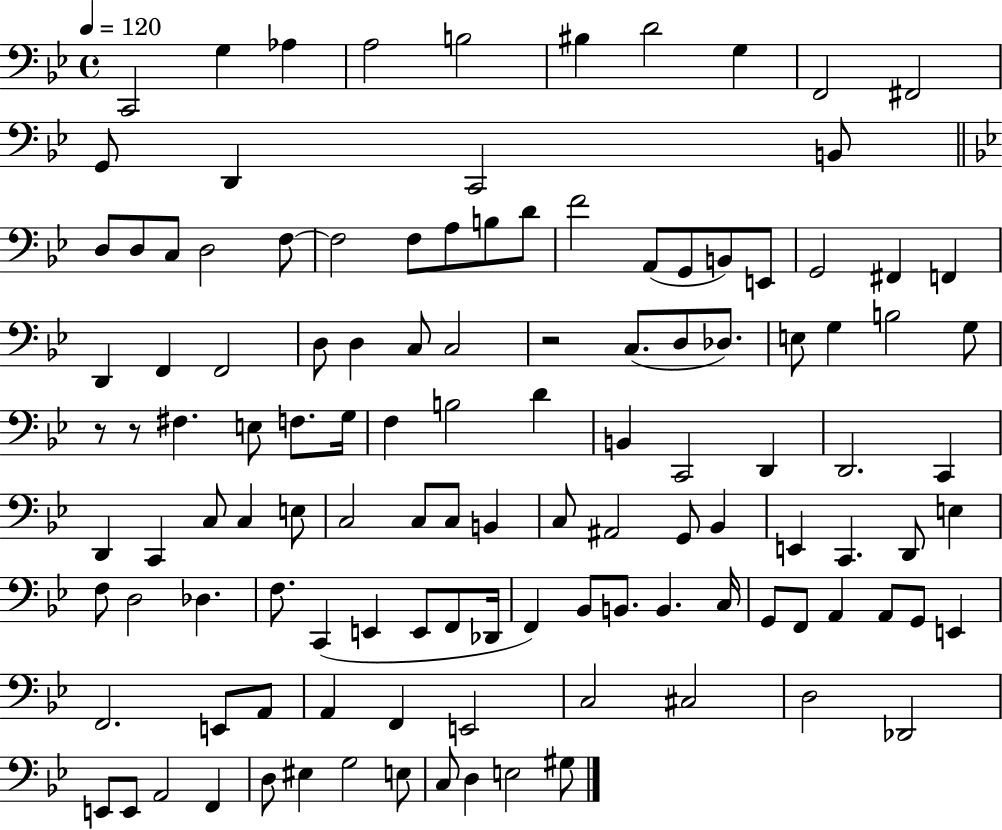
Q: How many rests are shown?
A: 3